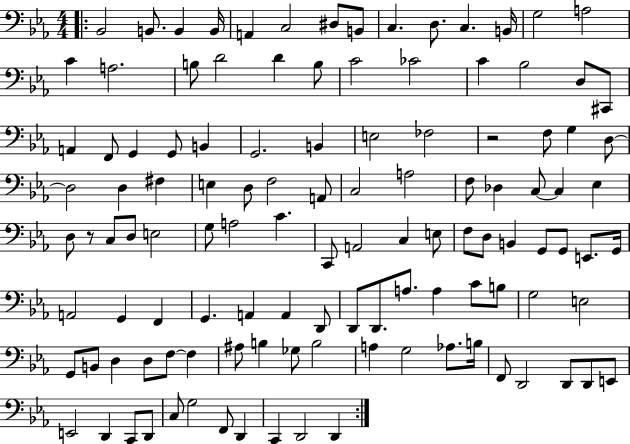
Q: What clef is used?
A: bass